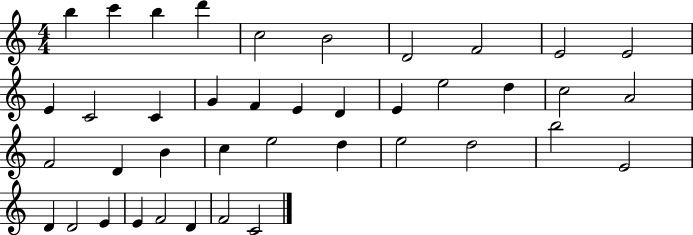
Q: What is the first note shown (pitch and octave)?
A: B5